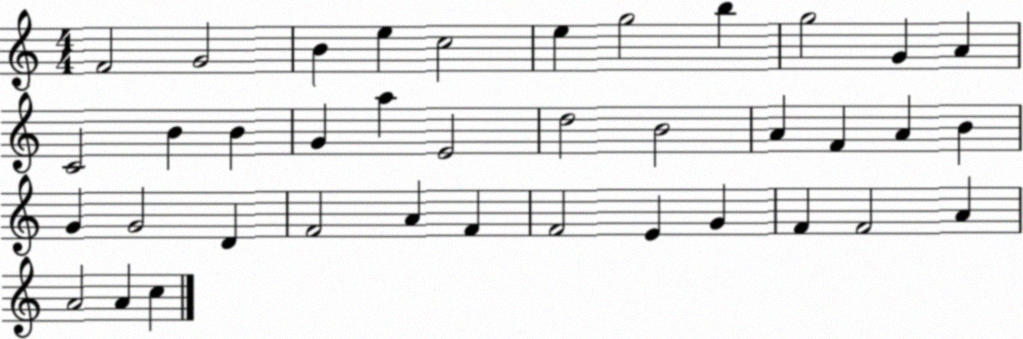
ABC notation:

X:1
T:
M:4/4
L:1/8
K:C
F4 G4 | B2 e2 c4 | e2 g4 b2 | g4 G2 A2 |
C4 B2 B2 | G2 a2 E4 | d4 B4 | A2 F2 A2 B2 |
G2 G4 D2 | F4 A2 F2 | F4 E2 G2 | F2 F4 A2 |
A4 A2 c2 |]